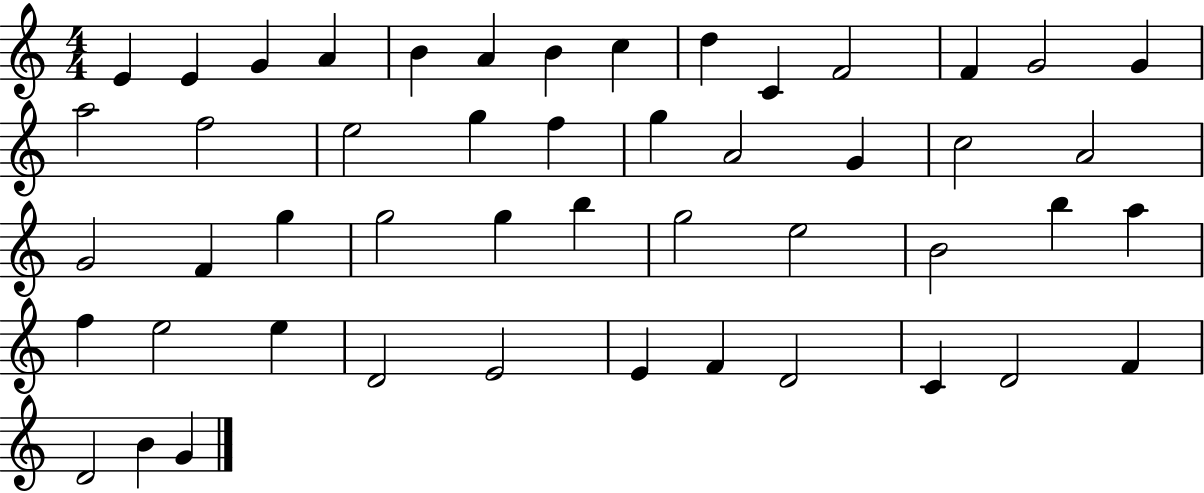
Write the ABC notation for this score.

X:1
T:
M:4/4
L:1/8
K:C
E2 E2 G2 A2 | B2 A2 B2 c2 | d2 C2 F4 | F2 G4 G2 |
a4 f4 | e4 g2 f2 | g2 A4 G2 | c4 A4 |
G4 F2 g2 | g4 g2 b2 | g4 e4 | B4 b2 a2 |
f2 e4 e2 | D4 E4 | E2 F2 D4 | C2 D4 F2 |
D4 B2 G2 |]